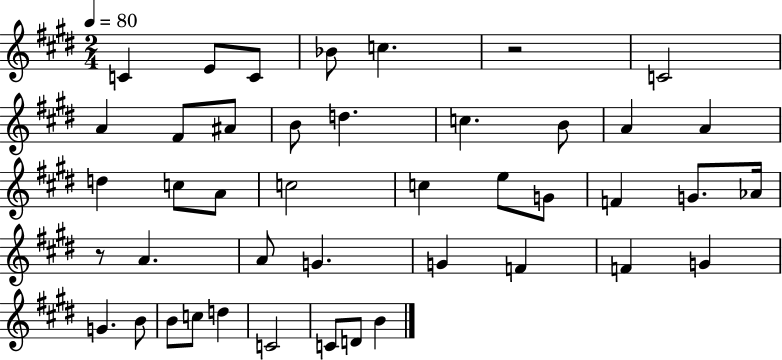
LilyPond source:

{
  \clef treble
  \numericTimeSignature
  \time 2/4
  \key e \major
  \tempo 4 = 80
  c'4 e'8 c'8 | bes'8 c''4. | r2 | c'2 | \break a'4 fis'8 ais'8 | b'8 d''4. | c''4. b'8 | a'4 a'4 | \break d''4 c''8 a'8 | c''2 | c''4 e''8 g'8 | f'4 g'8. aes'16 | \break r8 a'4. | a'8 g'4. | g'4 f'4 | f'4 g'4 | \break g'4. b'8 | b'8 c''8 d''4 | c'2 | c'8 d'8 b'4 | \break \bar "|."
}